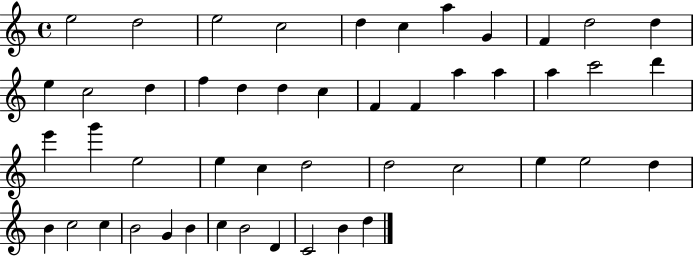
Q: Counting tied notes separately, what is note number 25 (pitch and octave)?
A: D6